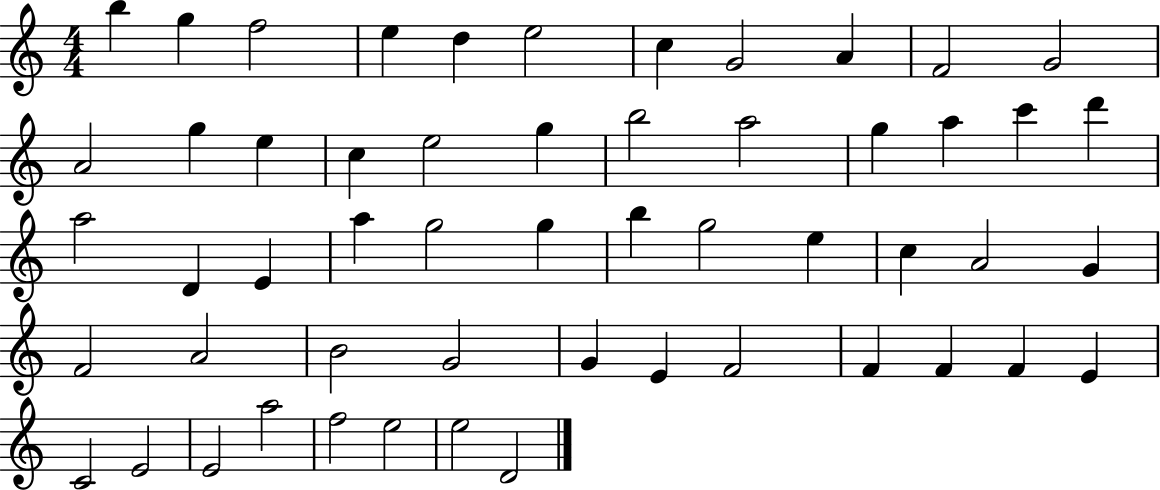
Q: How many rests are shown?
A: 0